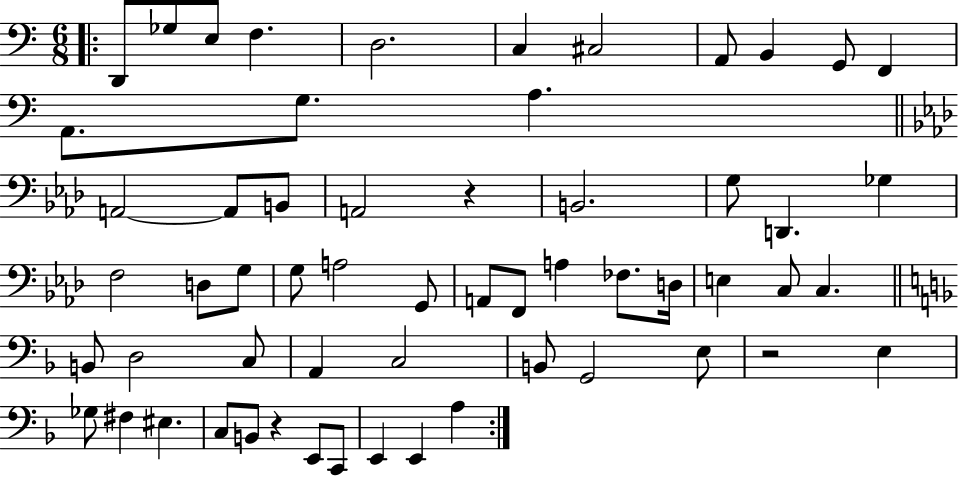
D2/e Gb3/e E3/e F3/q. D3/h. C3/q C#3/h A2/e B2/q G2/e F2/q A2/e. G3/e. A3/q. A2/h A2/e B2/e A2/h R/q B2/h. G3/e D2/q. Gb3/q F3/h D3/e G3/e G3/e A3/h G2/e A2/e F2/e A3/q Fb3/e. D3/s E3/q C3/e C3/q. B2/e D3/h C3/e A2/q C3/h B2/e G2/h E3/e R/h E3/q Gb3/e F#3/q E#3/q. C3/e B2/e R/q E2/e C2/e E2/q E2/q A3/q